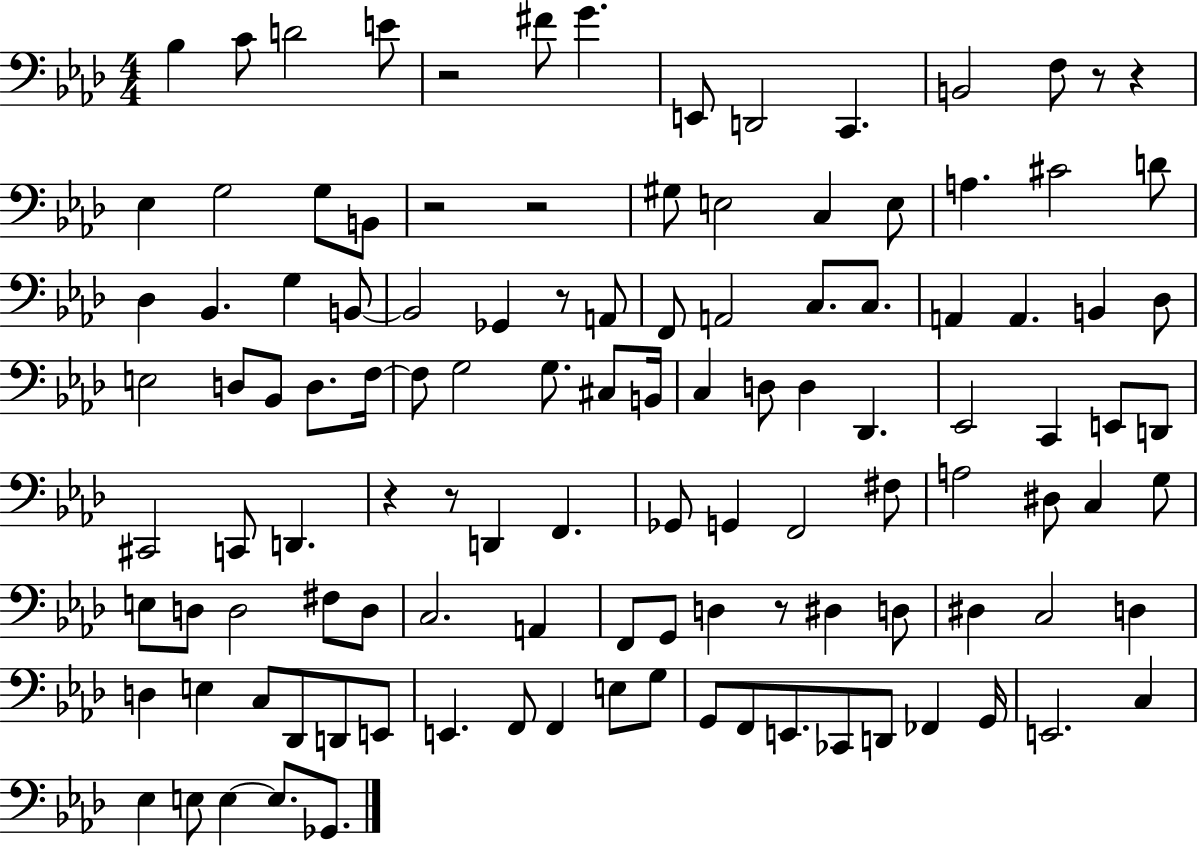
X:1
T:
M:4/4
L:1/8
K:Ab clef=bass
B,2 C =D4 =E | z4 ^F G3 | =E,, =D,,4 C,,3 | =B,,4 F, z z2 |
E,2 G,4 G, =B,, | z4 z4 | ^G, =E,4 C,2 =E, | =A,3 ^C4 =D |
D,2 B,,3 G,2 =B,,- | =B,,4 _G,,2 z =A,, | F,, =A,,4 C,3/2 C,3/2 | =A,,2 =A,,3 =B,,2 D, |
=E,4 =D, B,, =D,3/2 F,/2- | F, G,4 G,3/2 ^C, =B,,/2 | C,2 =D, =D,2 _D,,3 | E,,4 C,,2 =E,, =D,, |
^C,,4 =C,, =D,,3 | z2 z =D,,2 F,,3 | _G,, =G,,2 F,,4 ^F, | =A,4 ^D, C,2 G, |
=E, =D, =D,4 ^F, =D, | C,6 =A,,2 | F,, G,, =D,2 z ^D,2 =D, | ^D,2 C,4 =D,2 |
=D,2 =E,2 C, _D,, =D,, =E,, | =E,,3 F,, F,,2 =E, G, | G,, F,, =E,,3/2 _C,, =D,, _F,,2 G,,/2 | =E,,6 C,2 |
E,2 =E, =E,2- =E,3/2 _G,,3/2 |]